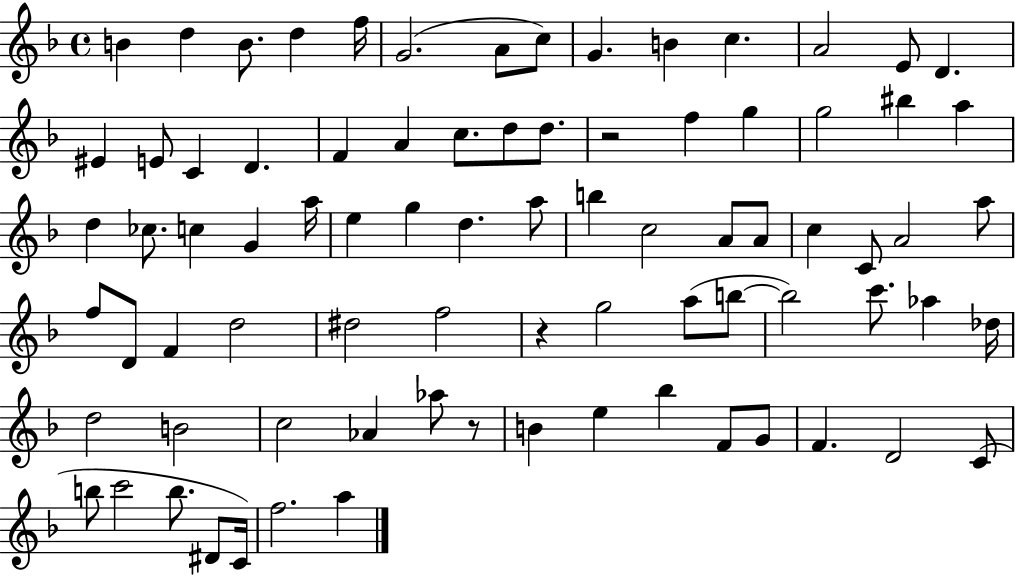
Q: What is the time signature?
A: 4/4